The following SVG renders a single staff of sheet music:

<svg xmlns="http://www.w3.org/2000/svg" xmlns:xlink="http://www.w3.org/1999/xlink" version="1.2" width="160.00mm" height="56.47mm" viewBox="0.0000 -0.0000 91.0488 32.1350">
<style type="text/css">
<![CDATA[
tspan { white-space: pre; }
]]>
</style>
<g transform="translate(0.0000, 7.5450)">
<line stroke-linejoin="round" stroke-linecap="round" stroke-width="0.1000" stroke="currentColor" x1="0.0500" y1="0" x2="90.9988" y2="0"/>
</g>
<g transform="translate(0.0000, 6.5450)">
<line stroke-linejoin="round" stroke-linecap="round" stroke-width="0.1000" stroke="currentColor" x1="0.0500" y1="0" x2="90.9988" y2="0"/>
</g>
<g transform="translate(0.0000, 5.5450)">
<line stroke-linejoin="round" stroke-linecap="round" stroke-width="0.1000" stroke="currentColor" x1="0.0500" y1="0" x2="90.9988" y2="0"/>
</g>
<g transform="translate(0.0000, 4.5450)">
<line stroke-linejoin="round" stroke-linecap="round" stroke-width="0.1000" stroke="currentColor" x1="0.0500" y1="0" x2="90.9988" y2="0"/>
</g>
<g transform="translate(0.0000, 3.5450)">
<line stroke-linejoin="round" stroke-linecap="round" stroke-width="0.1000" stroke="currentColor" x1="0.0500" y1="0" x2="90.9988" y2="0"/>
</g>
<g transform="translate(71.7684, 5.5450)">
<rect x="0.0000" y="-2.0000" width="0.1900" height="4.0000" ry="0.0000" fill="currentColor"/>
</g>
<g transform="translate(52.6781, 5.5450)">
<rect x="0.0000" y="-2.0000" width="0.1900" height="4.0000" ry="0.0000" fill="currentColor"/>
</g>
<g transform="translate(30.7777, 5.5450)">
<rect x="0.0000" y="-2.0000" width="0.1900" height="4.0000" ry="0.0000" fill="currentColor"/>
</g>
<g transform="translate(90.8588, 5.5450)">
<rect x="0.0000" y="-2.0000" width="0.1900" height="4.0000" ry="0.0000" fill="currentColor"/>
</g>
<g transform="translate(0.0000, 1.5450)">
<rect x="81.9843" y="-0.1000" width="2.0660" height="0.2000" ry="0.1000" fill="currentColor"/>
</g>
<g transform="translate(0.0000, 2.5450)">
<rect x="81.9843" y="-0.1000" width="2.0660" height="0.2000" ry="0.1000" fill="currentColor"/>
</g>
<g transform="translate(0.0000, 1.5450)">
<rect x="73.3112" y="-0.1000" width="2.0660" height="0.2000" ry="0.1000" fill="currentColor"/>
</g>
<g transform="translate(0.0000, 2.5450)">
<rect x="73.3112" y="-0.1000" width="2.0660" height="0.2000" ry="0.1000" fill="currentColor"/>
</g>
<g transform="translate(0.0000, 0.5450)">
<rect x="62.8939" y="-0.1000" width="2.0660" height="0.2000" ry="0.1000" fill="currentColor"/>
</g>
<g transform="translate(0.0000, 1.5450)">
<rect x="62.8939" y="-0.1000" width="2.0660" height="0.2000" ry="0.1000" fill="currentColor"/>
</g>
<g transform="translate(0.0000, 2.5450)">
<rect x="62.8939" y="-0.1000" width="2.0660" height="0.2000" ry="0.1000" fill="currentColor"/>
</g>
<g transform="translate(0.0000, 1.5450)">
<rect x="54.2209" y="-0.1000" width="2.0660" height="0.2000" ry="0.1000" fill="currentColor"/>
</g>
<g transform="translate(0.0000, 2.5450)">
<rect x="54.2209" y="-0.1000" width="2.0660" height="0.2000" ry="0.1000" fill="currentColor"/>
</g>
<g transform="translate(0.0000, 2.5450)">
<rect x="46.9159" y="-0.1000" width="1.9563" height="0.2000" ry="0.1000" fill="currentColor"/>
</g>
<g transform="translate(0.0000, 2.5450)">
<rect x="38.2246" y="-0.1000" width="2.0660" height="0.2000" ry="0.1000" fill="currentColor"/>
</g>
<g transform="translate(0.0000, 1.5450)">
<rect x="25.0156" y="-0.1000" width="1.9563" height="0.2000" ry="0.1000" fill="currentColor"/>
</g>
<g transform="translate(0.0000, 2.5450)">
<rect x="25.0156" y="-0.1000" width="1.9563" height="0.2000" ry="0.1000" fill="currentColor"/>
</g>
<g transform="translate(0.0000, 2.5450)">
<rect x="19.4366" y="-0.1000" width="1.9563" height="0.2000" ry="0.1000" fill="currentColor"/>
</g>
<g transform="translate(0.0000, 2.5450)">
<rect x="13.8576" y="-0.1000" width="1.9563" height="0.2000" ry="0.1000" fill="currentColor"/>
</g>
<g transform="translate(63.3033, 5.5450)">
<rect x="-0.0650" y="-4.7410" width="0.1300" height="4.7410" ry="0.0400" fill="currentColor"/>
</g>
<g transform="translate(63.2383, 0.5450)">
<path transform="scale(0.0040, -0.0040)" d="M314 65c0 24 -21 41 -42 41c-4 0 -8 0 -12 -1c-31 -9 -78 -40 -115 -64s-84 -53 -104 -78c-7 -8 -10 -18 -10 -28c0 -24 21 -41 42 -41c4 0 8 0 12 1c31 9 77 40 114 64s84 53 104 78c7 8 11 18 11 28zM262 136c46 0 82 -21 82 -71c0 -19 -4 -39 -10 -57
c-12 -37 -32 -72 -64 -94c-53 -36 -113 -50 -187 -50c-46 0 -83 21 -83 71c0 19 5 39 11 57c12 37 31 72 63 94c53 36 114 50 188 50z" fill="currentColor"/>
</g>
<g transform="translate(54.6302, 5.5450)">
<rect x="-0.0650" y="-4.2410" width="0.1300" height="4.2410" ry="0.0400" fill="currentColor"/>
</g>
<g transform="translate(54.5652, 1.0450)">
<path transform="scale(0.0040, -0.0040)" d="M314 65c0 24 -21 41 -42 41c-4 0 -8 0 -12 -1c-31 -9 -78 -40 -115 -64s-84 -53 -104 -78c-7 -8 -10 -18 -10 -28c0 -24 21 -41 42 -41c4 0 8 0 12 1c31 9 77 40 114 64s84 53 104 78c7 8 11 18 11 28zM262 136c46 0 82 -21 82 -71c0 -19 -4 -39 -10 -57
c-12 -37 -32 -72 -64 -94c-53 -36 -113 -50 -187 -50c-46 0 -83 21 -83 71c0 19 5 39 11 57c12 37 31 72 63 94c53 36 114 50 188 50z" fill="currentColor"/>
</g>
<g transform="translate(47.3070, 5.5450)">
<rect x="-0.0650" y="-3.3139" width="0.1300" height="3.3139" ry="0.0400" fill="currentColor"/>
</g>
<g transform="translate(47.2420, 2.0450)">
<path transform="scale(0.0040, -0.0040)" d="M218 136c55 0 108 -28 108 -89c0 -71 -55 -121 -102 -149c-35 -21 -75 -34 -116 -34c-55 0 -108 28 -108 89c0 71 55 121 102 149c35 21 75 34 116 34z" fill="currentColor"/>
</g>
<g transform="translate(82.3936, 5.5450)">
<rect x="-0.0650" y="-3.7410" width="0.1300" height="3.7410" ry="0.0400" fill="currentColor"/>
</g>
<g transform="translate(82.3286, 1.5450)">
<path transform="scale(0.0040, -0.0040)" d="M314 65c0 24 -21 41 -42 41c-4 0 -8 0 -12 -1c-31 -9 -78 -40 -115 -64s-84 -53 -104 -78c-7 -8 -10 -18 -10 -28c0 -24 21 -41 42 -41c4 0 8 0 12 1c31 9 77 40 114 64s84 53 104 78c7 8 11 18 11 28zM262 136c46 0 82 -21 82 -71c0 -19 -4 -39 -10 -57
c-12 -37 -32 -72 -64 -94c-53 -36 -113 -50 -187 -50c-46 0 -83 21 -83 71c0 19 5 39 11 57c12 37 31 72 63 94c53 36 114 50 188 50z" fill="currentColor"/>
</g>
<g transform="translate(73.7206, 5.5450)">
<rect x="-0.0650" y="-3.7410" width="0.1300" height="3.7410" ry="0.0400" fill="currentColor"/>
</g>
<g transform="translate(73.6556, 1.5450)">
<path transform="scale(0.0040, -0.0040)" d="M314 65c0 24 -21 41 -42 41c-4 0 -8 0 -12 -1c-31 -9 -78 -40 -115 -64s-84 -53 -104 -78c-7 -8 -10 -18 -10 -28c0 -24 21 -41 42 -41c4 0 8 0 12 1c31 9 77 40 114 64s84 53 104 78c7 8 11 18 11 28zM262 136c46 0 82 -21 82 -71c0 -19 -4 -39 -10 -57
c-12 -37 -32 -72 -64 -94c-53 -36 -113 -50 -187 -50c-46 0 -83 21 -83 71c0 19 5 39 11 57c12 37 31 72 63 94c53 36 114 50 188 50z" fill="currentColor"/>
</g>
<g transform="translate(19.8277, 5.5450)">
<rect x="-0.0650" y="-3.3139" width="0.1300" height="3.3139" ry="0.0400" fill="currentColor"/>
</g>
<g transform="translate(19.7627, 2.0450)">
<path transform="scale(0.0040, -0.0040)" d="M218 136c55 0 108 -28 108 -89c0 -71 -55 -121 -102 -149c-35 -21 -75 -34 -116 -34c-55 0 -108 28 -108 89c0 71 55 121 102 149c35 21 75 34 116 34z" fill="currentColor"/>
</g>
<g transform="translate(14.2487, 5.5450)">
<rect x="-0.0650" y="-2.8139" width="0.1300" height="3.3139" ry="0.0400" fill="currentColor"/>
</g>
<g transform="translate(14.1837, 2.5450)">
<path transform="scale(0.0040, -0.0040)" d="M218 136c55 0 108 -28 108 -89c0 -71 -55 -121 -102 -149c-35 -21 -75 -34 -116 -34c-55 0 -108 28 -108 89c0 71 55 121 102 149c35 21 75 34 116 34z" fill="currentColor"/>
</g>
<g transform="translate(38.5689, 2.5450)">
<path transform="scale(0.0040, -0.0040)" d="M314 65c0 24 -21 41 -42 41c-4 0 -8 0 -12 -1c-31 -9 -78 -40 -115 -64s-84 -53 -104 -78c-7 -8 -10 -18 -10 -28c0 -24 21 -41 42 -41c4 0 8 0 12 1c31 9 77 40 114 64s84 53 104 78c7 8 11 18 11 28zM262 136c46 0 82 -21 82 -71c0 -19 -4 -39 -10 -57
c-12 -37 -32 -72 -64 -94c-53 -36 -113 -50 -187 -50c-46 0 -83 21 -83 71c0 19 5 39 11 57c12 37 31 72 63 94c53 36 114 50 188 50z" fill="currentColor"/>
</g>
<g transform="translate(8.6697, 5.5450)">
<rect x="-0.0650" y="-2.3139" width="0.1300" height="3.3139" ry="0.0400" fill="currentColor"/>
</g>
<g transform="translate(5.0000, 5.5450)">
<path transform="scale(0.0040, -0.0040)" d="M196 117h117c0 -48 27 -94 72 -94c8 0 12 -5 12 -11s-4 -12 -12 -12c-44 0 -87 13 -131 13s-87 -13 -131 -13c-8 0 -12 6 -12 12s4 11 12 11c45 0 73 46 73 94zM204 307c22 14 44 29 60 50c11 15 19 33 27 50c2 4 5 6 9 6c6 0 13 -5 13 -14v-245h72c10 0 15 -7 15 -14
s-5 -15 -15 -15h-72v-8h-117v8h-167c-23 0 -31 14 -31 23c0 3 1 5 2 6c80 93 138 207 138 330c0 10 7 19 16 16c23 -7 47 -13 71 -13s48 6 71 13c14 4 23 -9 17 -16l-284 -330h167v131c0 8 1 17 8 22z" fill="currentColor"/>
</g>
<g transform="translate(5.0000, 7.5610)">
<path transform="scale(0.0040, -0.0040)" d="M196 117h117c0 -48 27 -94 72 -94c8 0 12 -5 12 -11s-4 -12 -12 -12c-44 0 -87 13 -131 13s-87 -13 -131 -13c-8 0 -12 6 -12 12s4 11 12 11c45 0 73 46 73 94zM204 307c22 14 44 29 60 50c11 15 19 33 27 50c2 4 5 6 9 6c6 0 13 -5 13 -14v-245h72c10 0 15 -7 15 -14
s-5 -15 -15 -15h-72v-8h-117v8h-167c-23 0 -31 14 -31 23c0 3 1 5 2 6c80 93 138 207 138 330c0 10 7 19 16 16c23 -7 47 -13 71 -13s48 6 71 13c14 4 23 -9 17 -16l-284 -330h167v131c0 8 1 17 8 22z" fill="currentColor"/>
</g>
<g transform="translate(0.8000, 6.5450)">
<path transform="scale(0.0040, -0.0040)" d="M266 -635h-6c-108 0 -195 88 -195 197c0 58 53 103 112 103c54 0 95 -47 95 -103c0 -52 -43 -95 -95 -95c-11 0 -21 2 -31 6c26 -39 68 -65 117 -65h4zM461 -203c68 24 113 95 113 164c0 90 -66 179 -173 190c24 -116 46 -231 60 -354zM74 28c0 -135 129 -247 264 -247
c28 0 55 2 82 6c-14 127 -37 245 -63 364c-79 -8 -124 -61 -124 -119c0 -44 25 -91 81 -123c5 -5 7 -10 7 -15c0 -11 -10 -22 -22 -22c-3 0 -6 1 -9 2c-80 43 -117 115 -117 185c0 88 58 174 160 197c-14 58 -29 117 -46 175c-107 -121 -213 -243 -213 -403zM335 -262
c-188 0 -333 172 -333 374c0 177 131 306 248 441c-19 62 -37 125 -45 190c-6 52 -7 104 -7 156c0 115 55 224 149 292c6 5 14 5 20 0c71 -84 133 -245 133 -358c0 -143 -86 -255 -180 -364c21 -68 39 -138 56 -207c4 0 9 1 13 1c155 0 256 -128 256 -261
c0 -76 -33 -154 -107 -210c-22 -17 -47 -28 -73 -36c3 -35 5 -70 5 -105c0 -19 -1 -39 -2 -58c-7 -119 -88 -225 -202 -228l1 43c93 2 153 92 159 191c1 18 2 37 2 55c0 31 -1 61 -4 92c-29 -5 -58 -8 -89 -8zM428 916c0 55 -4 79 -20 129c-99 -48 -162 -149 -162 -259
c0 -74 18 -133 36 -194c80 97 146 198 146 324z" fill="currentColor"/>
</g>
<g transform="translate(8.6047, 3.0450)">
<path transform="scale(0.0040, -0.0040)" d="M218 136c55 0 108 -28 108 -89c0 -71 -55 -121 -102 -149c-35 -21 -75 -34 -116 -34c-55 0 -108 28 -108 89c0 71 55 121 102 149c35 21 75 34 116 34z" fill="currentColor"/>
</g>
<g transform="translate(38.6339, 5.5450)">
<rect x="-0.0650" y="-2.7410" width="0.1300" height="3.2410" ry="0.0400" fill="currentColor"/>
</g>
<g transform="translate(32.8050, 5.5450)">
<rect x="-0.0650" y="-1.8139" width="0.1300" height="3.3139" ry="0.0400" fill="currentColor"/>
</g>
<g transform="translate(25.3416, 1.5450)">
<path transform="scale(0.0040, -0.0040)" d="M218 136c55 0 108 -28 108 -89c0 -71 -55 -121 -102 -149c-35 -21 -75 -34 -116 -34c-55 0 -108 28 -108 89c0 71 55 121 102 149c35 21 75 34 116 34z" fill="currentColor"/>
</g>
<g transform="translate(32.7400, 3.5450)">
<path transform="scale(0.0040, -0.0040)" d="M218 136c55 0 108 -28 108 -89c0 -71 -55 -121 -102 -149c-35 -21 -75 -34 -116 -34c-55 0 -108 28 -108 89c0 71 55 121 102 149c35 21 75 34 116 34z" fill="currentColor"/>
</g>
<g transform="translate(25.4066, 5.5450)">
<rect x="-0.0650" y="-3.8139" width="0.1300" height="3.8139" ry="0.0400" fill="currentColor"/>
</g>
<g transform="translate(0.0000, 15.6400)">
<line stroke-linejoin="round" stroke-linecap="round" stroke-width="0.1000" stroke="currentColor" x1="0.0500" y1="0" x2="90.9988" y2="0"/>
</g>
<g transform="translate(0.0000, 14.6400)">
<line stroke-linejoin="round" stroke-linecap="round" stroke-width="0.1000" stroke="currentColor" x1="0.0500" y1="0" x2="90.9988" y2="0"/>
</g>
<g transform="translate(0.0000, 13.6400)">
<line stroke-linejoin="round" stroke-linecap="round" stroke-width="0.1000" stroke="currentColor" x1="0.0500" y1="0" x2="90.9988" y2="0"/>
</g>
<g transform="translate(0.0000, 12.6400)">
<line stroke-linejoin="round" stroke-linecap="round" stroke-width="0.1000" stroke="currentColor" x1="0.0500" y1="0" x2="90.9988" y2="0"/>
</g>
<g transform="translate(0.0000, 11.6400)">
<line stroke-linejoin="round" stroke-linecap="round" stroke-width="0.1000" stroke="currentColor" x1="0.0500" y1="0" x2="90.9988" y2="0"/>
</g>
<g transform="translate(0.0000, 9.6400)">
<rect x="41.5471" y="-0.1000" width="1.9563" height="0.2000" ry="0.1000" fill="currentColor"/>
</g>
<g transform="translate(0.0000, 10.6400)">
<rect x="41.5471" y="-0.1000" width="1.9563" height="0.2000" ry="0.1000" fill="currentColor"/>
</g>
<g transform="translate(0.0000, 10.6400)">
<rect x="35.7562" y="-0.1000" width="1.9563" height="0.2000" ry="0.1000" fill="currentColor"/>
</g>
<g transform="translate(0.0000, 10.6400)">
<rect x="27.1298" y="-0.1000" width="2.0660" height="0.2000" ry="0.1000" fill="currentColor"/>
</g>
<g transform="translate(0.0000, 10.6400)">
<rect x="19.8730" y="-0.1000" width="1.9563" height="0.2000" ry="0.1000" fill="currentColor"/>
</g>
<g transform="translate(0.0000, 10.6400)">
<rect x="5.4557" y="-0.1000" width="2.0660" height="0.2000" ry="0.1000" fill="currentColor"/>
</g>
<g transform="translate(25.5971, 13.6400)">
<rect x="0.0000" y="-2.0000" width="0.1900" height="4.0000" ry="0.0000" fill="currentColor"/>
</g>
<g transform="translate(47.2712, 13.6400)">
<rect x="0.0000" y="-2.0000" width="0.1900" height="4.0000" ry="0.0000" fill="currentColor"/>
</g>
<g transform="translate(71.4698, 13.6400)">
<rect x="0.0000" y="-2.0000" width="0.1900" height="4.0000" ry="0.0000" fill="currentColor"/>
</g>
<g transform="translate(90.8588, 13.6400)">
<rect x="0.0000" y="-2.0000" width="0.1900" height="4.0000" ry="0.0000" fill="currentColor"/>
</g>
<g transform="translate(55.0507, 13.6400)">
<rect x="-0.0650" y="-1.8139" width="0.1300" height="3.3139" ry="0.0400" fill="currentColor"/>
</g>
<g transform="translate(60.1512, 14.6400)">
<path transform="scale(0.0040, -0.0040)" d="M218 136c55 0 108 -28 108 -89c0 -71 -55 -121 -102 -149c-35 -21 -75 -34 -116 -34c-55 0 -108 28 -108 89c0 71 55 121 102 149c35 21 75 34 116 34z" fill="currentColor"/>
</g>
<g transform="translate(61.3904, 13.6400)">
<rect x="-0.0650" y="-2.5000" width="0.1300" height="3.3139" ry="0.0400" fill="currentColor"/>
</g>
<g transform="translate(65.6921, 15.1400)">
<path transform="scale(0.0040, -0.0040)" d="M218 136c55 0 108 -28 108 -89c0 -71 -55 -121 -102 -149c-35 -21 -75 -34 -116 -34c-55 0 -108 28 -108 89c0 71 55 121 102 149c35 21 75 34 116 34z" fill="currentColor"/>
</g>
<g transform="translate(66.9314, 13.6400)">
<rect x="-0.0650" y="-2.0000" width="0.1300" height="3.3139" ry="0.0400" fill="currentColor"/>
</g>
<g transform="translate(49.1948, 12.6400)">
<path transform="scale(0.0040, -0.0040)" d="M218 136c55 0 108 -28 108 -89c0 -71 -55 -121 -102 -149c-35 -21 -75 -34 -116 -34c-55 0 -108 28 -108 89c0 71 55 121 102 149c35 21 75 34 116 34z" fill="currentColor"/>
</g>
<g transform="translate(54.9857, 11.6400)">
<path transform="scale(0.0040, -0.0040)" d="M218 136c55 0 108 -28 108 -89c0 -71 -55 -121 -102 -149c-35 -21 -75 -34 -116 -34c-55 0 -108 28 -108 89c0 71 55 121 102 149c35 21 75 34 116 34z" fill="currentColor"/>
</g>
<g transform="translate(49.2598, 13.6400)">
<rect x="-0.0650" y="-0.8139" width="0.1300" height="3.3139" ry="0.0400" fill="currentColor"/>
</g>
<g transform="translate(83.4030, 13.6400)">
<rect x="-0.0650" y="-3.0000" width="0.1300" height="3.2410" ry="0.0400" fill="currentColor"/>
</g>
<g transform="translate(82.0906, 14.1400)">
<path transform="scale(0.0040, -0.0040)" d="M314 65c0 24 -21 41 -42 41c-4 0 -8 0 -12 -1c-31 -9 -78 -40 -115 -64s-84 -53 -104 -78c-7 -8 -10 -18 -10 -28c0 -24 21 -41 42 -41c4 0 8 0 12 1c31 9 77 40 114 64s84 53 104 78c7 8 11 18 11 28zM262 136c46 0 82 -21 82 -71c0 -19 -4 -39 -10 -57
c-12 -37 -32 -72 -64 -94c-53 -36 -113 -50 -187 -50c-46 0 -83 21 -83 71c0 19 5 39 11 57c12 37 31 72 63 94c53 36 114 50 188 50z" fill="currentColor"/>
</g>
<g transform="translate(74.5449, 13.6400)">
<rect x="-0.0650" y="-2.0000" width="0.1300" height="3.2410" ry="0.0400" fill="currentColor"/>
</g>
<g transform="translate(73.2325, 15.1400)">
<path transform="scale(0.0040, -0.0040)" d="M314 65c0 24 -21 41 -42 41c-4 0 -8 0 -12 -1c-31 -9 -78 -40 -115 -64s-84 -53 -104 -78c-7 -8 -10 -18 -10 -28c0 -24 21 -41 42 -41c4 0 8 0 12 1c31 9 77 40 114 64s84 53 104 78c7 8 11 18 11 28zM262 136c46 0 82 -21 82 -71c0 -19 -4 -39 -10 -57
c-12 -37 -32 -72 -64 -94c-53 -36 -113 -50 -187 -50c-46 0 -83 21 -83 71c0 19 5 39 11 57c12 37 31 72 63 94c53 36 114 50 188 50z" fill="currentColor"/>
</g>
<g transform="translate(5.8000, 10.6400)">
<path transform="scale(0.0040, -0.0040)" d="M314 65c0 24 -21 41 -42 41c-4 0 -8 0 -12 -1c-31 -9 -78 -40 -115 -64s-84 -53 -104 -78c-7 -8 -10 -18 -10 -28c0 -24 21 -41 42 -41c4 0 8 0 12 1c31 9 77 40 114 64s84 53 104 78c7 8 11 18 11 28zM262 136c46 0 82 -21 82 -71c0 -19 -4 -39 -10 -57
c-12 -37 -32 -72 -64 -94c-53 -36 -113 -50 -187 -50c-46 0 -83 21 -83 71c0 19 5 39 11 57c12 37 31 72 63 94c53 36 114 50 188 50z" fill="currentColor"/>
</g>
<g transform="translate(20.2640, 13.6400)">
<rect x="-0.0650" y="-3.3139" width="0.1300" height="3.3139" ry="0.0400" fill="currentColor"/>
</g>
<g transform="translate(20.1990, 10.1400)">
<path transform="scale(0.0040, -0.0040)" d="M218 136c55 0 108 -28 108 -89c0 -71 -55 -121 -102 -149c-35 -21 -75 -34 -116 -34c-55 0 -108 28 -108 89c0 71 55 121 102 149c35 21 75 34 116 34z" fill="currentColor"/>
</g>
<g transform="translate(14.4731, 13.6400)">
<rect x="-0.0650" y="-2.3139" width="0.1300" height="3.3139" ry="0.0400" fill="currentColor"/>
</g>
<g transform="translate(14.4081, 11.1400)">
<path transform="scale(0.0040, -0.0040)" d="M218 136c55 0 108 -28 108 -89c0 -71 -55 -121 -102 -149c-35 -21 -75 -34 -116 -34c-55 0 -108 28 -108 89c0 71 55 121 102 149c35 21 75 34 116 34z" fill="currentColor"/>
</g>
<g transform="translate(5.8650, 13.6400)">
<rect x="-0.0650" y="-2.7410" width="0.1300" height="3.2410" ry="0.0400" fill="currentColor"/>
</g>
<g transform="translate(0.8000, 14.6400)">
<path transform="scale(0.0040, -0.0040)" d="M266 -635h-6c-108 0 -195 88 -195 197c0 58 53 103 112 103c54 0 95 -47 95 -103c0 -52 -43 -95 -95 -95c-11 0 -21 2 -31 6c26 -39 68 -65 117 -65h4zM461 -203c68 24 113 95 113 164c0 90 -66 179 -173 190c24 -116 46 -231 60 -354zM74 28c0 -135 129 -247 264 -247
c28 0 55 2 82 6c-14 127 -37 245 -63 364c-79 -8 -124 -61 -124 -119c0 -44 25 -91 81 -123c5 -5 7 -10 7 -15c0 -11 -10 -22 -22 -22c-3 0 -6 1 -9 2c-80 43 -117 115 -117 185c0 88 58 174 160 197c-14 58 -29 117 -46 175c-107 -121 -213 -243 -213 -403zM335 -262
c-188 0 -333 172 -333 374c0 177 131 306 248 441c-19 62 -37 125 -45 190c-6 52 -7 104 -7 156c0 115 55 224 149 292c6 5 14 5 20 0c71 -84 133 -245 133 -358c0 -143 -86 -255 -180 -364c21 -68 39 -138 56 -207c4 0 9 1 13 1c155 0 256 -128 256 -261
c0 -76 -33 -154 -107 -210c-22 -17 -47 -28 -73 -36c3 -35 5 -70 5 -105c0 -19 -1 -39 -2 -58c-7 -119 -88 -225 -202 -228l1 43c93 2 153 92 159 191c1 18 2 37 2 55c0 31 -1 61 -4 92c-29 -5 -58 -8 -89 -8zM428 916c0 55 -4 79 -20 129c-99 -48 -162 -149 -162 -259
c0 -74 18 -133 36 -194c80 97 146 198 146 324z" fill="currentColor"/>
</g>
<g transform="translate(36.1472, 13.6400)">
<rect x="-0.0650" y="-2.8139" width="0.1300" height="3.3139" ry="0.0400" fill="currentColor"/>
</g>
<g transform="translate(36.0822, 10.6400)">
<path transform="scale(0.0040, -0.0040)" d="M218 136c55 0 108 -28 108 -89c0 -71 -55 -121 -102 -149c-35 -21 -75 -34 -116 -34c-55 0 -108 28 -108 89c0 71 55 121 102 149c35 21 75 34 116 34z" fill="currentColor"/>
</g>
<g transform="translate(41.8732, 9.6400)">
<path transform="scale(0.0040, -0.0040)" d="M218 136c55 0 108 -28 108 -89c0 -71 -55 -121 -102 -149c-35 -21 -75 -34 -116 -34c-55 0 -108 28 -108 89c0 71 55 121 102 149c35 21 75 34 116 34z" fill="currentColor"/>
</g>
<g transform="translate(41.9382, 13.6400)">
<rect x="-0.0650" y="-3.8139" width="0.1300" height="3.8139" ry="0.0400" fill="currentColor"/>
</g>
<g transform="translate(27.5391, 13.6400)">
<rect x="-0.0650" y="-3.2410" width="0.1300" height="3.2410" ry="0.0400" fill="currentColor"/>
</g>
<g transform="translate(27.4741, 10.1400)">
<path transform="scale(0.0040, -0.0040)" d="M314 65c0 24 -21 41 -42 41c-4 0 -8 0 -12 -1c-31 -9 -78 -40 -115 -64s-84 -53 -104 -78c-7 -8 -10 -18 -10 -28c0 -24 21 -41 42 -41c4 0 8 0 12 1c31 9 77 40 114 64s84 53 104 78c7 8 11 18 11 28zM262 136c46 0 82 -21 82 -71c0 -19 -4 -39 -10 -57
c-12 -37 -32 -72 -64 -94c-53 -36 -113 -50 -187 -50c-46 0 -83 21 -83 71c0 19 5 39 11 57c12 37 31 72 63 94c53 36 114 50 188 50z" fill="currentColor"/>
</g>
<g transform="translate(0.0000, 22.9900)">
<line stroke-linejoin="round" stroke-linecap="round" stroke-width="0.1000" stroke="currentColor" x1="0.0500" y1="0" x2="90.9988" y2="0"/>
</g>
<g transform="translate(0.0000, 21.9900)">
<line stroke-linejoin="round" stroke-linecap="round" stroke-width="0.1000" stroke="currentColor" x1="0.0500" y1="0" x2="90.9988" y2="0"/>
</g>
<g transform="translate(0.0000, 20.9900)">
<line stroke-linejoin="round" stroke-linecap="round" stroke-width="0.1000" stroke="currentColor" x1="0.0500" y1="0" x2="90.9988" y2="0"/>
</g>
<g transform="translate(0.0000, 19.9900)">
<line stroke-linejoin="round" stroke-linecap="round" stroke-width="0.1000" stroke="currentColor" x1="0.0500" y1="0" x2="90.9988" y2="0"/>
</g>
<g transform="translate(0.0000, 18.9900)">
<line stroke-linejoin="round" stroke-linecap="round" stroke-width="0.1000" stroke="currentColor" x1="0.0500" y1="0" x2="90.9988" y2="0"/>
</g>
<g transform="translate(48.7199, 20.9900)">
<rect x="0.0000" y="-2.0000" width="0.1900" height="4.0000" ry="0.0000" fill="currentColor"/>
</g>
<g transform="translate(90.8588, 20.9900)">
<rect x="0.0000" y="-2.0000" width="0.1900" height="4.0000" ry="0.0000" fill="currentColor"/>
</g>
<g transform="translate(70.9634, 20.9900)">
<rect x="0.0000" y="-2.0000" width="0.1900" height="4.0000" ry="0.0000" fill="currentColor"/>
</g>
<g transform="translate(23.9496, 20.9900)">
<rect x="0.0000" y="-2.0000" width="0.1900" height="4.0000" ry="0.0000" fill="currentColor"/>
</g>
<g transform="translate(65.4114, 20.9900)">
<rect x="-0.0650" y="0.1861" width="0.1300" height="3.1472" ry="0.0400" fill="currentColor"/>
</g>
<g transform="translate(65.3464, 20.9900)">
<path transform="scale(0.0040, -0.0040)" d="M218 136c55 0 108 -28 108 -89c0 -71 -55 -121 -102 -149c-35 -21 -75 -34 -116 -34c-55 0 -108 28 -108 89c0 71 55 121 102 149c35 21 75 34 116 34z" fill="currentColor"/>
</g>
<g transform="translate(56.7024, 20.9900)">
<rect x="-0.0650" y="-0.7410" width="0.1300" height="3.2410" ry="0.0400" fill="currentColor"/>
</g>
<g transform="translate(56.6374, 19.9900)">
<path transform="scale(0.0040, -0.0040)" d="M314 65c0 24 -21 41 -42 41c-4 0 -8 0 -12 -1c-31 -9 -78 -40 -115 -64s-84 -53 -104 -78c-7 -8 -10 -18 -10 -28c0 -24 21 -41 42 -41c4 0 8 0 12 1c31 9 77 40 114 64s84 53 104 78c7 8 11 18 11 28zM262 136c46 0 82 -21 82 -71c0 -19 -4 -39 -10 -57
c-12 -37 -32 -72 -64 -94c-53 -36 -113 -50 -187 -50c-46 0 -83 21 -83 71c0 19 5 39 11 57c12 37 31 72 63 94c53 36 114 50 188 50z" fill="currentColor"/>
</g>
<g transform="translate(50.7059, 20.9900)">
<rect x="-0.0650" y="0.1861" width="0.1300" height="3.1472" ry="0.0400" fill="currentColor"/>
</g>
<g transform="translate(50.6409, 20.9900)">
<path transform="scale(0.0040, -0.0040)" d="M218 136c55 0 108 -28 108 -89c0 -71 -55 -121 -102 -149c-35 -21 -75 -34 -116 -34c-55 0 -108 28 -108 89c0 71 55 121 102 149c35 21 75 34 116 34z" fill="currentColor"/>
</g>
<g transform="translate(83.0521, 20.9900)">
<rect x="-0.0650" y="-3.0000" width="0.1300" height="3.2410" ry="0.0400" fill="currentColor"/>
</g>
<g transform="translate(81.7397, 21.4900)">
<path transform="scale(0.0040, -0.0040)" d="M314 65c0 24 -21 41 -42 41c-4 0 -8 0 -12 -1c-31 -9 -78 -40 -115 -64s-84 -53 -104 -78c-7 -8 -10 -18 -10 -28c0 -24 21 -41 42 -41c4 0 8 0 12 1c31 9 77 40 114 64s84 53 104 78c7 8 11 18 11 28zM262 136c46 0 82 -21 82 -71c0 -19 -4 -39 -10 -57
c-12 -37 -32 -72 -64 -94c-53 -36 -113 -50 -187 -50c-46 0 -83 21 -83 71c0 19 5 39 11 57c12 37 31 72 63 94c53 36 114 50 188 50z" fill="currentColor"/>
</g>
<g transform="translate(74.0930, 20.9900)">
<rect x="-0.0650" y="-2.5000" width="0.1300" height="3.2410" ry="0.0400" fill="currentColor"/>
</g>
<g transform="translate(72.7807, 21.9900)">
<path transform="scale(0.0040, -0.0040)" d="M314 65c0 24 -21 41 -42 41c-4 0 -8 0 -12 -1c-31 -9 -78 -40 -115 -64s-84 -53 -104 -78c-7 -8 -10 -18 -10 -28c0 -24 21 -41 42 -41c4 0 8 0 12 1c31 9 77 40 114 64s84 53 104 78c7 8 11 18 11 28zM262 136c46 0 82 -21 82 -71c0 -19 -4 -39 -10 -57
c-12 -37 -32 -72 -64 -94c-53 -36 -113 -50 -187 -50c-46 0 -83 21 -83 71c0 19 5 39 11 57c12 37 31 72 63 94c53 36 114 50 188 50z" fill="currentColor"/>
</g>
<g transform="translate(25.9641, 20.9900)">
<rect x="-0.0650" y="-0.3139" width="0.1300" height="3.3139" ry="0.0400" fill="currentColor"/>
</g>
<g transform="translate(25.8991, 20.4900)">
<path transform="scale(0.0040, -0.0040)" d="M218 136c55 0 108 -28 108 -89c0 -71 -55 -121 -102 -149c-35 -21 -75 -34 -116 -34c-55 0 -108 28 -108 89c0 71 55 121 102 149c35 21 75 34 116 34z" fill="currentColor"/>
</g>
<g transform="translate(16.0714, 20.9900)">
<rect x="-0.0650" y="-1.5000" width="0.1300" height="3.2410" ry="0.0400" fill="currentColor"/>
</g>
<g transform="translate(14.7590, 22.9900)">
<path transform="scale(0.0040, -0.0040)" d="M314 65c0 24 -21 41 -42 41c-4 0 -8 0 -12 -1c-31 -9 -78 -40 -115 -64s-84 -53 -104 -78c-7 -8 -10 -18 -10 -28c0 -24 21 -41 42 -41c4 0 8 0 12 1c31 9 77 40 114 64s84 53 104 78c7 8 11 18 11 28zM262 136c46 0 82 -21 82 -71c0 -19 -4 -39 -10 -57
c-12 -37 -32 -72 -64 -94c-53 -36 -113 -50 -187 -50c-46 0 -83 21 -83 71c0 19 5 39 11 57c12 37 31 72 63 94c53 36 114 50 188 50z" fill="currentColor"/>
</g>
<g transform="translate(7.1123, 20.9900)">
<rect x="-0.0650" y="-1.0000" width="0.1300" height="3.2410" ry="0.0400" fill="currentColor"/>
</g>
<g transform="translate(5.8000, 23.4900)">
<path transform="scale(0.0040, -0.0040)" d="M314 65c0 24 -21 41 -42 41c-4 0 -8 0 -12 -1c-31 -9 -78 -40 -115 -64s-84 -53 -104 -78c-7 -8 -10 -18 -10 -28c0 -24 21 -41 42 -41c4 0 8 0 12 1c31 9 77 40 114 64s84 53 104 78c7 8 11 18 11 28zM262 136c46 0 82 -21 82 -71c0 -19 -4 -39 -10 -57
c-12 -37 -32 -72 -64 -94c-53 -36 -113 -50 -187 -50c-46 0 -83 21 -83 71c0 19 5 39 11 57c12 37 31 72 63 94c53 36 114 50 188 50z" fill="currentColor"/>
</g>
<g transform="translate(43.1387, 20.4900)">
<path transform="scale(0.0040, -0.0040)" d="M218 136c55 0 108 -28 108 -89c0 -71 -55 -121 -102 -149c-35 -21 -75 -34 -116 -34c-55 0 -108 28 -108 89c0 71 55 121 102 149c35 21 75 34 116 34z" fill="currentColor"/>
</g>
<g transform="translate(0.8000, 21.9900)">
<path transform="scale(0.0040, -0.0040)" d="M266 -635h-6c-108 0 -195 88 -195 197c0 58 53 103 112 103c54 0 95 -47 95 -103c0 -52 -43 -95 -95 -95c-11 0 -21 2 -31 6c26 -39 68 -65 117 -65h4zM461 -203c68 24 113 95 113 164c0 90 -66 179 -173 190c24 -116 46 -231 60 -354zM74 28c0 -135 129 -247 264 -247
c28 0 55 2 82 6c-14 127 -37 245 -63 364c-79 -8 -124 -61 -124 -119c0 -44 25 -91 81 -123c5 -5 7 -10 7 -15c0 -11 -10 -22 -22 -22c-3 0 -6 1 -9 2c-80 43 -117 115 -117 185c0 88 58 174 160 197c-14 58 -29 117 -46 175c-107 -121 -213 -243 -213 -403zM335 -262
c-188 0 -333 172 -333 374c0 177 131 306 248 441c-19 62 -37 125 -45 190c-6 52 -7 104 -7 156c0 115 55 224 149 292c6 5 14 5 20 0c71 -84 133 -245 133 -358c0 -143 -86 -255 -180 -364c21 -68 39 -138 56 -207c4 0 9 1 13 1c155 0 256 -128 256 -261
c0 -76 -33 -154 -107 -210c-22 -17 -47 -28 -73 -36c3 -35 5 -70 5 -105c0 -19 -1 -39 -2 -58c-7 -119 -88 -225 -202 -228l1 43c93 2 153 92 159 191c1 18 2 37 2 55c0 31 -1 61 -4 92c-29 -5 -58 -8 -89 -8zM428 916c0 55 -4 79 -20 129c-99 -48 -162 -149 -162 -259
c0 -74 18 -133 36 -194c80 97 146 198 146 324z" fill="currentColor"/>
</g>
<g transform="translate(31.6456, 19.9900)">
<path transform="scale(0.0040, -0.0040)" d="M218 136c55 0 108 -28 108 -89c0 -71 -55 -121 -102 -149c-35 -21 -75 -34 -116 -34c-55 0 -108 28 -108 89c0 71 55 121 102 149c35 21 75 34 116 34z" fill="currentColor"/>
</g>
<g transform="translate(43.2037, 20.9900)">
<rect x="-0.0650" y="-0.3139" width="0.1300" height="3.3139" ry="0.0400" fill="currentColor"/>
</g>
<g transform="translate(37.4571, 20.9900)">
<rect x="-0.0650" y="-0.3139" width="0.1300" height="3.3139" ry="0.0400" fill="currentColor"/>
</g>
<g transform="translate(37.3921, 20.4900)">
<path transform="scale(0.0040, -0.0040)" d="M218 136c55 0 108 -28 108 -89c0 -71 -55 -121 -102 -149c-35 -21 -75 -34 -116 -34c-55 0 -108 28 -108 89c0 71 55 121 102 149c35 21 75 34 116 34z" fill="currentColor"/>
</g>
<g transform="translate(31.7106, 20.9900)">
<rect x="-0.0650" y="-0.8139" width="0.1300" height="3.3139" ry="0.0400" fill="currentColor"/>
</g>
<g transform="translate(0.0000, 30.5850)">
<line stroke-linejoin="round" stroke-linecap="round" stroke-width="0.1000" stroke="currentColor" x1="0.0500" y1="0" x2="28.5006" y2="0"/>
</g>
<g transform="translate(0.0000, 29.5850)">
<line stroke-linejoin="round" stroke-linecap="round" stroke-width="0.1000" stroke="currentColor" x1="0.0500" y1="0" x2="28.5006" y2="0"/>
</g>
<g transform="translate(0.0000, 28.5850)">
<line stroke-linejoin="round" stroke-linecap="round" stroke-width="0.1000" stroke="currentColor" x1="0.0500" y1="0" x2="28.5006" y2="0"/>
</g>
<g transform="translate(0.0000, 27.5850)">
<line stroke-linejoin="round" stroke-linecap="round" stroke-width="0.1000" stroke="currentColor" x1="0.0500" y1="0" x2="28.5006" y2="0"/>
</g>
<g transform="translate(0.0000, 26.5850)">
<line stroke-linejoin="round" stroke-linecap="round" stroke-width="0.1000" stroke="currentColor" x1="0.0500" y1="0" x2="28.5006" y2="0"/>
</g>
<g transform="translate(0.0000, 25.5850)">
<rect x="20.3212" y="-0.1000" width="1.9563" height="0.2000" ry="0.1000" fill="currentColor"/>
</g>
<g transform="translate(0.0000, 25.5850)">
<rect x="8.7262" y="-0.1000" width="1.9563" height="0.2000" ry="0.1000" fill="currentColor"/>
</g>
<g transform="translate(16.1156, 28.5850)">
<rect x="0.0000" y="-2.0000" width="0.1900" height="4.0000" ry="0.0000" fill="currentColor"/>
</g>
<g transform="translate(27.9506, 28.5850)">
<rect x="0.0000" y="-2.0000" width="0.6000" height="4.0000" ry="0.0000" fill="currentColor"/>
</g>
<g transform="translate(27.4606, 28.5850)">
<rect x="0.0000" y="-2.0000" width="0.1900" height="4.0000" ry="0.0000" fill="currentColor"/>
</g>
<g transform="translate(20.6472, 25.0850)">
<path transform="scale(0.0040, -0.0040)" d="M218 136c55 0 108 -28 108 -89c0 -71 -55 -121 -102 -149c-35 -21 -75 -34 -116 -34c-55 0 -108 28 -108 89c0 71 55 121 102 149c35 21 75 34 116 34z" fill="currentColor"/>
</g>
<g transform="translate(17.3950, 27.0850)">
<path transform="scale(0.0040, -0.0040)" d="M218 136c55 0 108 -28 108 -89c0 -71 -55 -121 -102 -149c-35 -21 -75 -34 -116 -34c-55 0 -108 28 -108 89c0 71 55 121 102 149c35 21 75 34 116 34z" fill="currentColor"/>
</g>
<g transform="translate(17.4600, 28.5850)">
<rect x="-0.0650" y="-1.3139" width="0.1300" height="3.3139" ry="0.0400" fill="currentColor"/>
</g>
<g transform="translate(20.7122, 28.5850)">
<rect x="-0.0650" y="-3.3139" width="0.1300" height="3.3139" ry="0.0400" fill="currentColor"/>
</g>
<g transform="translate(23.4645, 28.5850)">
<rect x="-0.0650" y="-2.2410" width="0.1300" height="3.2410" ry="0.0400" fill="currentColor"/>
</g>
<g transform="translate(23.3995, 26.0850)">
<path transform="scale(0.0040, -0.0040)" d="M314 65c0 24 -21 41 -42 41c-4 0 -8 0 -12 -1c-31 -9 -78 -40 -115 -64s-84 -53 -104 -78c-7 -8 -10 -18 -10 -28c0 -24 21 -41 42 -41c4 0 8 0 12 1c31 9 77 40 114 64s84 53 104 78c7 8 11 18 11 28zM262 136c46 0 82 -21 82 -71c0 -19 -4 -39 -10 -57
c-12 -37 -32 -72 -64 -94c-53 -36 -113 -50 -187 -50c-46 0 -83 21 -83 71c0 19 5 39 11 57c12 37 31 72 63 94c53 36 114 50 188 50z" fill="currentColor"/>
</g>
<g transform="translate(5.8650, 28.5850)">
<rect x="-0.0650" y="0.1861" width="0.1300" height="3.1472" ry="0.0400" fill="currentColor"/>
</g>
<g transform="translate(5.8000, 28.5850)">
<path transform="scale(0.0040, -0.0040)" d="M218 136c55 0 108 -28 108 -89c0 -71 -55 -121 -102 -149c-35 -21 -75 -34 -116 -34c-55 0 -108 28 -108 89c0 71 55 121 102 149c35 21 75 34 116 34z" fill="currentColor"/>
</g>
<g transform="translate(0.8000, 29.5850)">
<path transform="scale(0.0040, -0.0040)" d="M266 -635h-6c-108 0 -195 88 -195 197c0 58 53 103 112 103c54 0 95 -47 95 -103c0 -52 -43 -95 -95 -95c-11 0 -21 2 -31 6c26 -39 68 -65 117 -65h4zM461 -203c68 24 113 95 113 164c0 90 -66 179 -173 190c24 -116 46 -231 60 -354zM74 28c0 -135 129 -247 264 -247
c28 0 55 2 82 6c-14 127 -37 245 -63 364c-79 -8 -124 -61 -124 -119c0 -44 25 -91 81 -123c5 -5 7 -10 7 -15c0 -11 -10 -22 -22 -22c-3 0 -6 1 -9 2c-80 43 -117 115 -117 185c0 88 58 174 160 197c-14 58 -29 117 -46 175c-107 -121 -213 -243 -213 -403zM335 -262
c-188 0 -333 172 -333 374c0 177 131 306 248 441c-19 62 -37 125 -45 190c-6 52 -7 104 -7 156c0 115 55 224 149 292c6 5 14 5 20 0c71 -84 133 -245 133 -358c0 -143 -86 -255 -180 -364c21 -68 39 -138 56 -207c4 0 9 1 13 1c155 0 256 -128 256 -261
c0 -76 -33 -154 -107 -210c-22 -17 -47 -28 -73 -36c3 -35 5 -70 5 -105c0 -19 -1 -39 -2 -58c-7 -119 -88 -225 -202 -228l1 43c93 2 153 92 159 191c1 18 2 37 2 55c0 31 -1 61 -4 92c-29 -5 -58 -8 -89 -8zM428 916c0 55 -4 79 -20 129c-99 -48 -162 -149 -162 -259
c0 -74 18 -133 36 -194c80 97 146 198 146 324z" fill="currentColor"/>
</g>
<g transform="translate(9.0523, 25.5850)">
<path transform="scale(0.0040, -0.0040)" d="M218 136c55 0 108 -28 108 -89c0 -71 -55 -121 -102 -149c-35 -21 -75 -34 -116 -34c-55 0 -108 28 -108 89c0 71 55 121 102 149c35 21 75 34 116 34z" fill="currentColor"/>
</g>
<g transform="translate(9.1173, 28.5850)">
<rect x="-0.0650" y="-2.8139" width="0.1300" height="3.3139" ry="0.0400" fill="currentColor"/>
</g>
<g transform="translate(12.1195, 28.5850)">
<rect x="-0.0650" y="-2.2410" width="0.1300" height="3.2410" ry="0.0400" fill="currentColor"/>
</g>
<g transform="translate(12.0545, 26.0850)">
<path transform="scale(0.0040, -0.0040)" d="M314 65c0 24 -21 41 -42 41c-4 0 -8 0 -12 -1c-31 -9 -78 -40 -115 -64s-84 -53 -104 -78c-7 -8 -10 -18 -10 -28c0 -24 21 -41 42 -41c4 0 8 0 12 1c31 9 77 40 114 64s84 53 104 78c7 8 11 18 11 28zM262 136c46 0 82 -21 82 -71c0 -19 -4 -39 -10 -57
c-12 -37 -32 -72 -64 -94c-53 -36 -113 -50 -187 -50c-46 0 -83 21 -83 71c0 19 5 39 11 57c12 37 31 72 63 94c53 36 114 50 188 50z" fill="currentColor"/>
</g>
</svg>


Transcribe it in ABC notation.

X:1
T:
M:4/4
L:1/8
K:C
g2 a2 b2 c'2 | f2 a4 b2 | d'4 e'4 | c'4 c'4 |
a4 g2 b2 | b4 a2 c'2 | d2 f2 G2 F2 | F4 A4 |
D4 E4 | c2 d2 c2 c2 | B2 d4 B2 | G4 A4 |
B2 a2 g4 | e2 b2 g4 |]